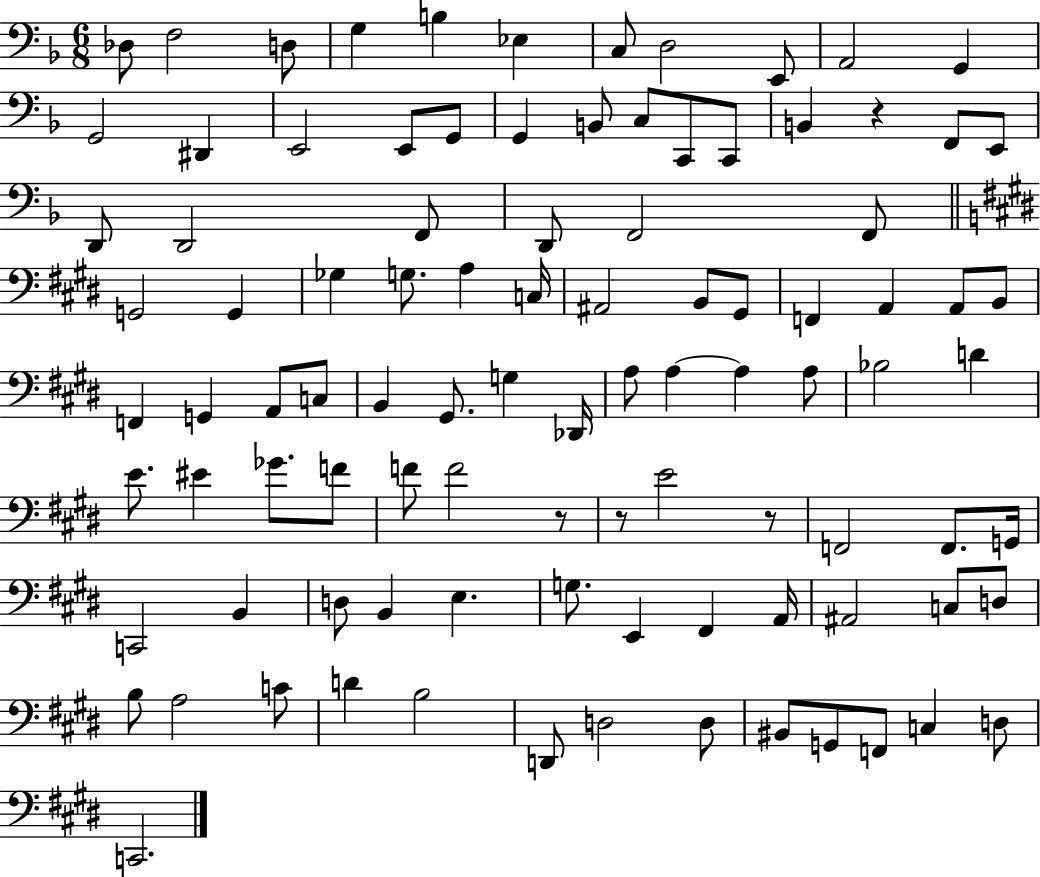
{
  \clef bass
  \numericTimeSignature
  \time 6/8
  \key f \major
  des8 f2 d8 | g4 b4 ees4 | c8 d2 e,8 | a,2 g,4 | \break g,2 dis,4 | e,2 e,8 g,8 | g,4 b,8 c8 c,8 c,8 | b,4 r4 f,8 e,8 | \break d,8 d,2 f,8 | d,8 f,2 f,8 | \bar "||" \break \key e \major g,2 g,4 | ges4 g8. a4 c16 | ais,2 b,8 gis,8 | f,4 a,4 a,8 b,8 | \break f,4 g,4 a,8 c8 | b,4 gis,8. g4 des,16 | a8 a4~ a4 a8 | bes2 d'4 | \break e'8. eis'4 ges'8. f'8 | f'8 f'2 r8 | r8 e'2 r8 | f,2 f,8. g,16 | \break c,2 b,4 | d8 b,4 e4. | g8. e,4 fis,4 a,16 | ais,2 c8 d8 | \break b8 a2 c'8 | d'4 b2 | d,8 d2 d8 | bis,8 g,8 f,8 c4 d8 | \break c,2. | \bar "|."
}